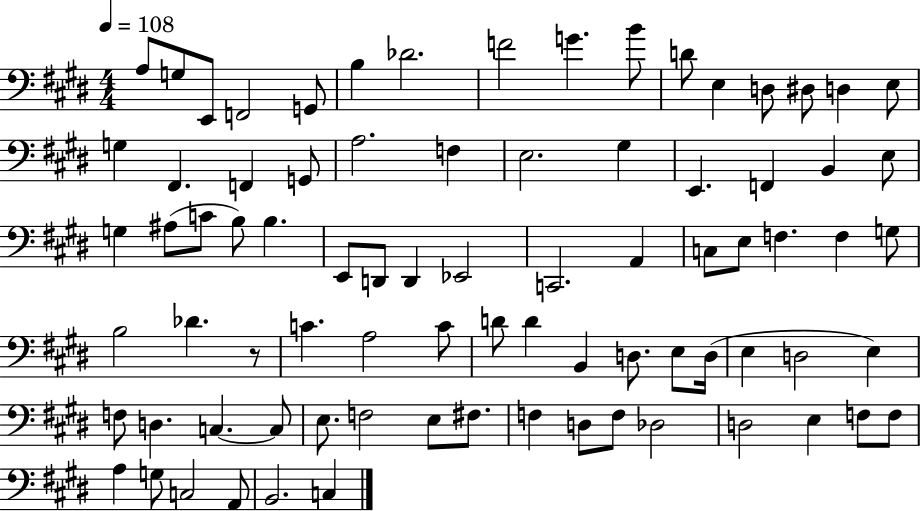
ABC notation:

X:1
T:
M:4/4
L:1/8
Q:1/4=108
K:E clef=bass
A, =G, E,, =F,,4 =G,, | B,2 _D6 | =F4 =G3 B | =D E,2 =D, ^D, =D,2 E, |
=G,2 F,,3 =F,,2 =G,, | A,6 =F,2 | E,6 G,2 | E,,3 =F,,2 B,,2 E, |
=G,2 (^A, =C B,) B,3 | E,, =D,, =D,,2 _E,,4 | =C,,6 A,,2 | =C, E, =F,3 =F,2 =G, |
B,4 _D3 z | =C3 A,4 =C | =D =D2 B,,2 =D,3/2 E, (=D,/2 | E,2 =D,4 E,2) |
=F, =D,3 =C,3- =C, | E,3/2 =F,4 E, ^F,3/2 | =F,2 =D, =F, _D,4 | =D,4 E,2 =F, =F, |
A,2 =G, =C,4 A,, | B,,6 =C,2 |]